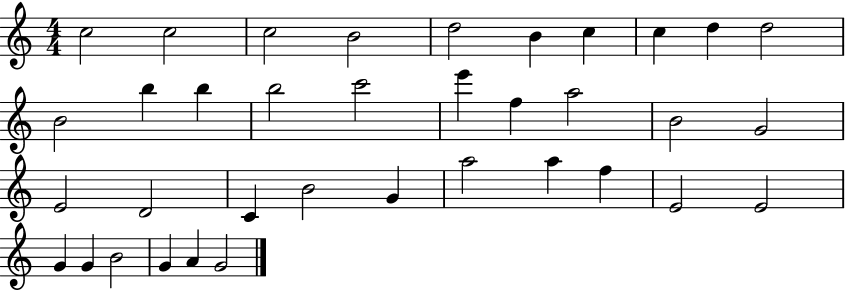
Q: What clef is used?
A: treble